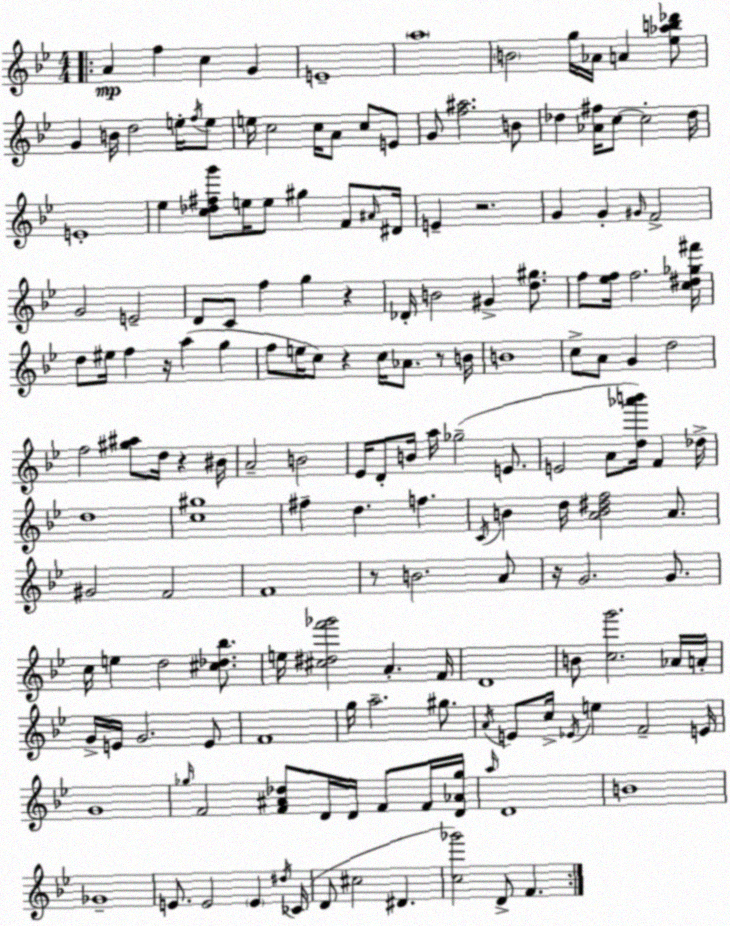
X:1
T:
M:4/4
L:1/8
K:Gm
|: !mp!A2 f2 c2 G2 | !tenuto!=E8 | a8 | =B4 g/2 _A/2 =A2 [e_a=b_d'] |
G2 =B/2 d4 .=e/2 {/f/2} =e | =e/2 c4 c/2 A c =E | G [f^a]6 =B | _d2 [_A^f]/2 c- .c4 _d/2 |
.=E8 | e2 [c_d^fg'] =e/2 =e ^g2 =F {^A/2} ^D/2 | !tenuto!=E2 z6 | G2 .G2 {^G/2} !accent!F4 |
G4 !tenuto!=E4 | D C f2 g2 z2 | ._D/2 =B4 !accent!^G2 [=d^g]3/2 | f [ef]/2 f6 [c^d_g^f']/2 |
d ^e/2 f2 z/2 (a2 g2 | f =e/2 c) z2 c/2 _A3/2 z =B/2 | =B8 | !accent!c A G2 d4 |
f4 [^g^a] d/2 z2 ^B/2 | !tenuto!A4 =B4 | E/2 .D =B/2 a/2 (!tenuto!_g4 =E3/2 | =E4 A [d_a'=b']/2) F2 !accent!_d/2 |
d8 | [c^g]8 | !tenuto!^f2 d3 =f3 | {/C/2} =B2 d/2 [A=B^df]4 A3/2 |
^G4 F4 | F8 | z =B6 A | z/2 G6 G3/2 |
c/2 =e2 d4 [^c_db]3/2 | =e/2 [^c^df'_g']4 .A3 F/2 | D8 | =B [cg']6 _A/2 .=A/2 |
!accent!G/2 =E/2 G6 =E | F8 | g/2 !tenuto!a6 ^g3/2 | {/A/2} =E !accent!c/2 {/_E/2} =e2 !tenuto!F4 =E/2 |
G8 | {_g/2} F4 [F^A_d] =D/2 =D/2 F F/2 [=D_A_g]/2 | {a/2} D8 | =B8 |
!tenuto!_G8 | =E3/2 =E4 =E2 {/^d/2} (_C/2 | D ^c4 ^D3 | [c_g']4) !accent!D F3 :|